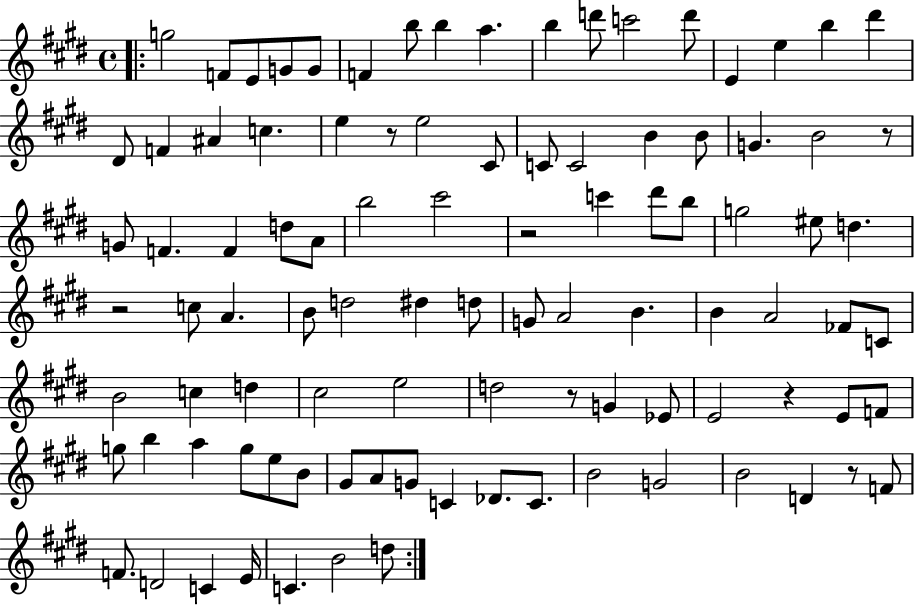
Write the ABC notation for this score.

X:1
T:
M:C
L:1/8
K:E
|: =g4 =F E =G =G | =F2 b b2 a3 | b2 =d' =c'4 =d' | E2 e2 b2 d'2 |
D =F2 ^A2 =c3 | e2 z e4 C | =C =C4 B2 B | =G3 B4 z |
=G =F3 =F2 =d A | b4 c'4 | z4 =c'2 d' b | =g4 ^e =d3 |
z4 =c A3 | B =d4 ^d2 =d | =G A4 B3 | B2 A4 _F =C |
B4 =c2 =d2 | c4 e4 | =d4 z =G2 _E | E4 z2 E =F |
=g b2 a2 =g e B | G A =G =C2 _D3/2 =C3/2 | B4 =G4 | B4 =D2 z =F |
=F3/2 =D4 =C2 E/2 | =C3 B4 =d :|